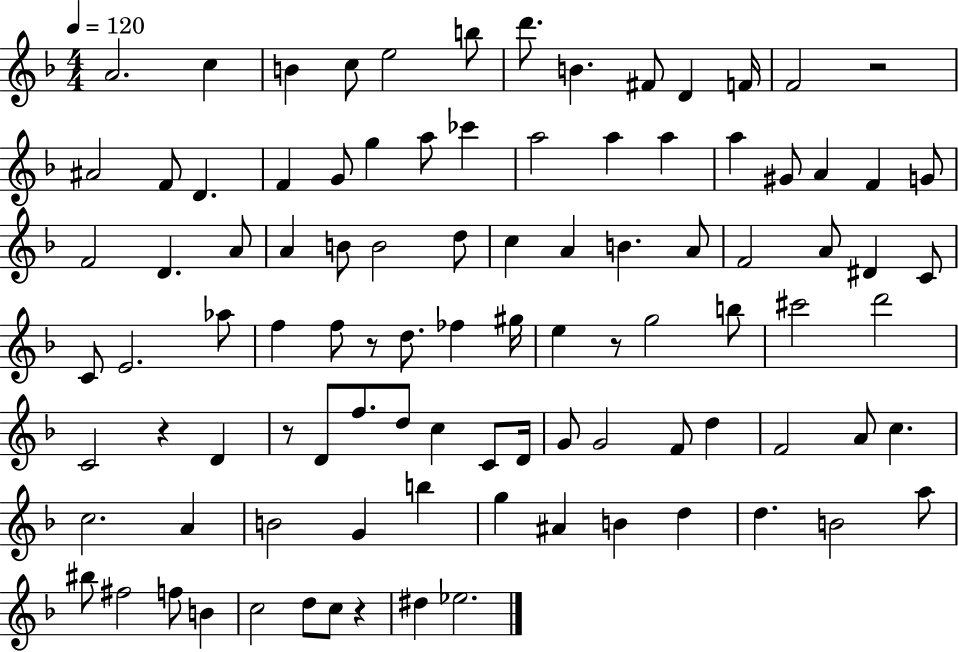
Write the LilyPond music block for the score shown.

{
  \clef treble
  \numericTimeSignature
  \time 4/4
  \key f \major
  \tempo 4 = 120
  a'2. c''4 | b'4 c''8 e''2 b''8 | d'''8. b'4. fis'8 d'4 f'16 | f'2 r2 | \break ais'2 f'8 d'4. | f'4 g'8 g''4 a''8 ces'''4 | a''2 a''4 a''4 | a''4 gis'8 a'4 f'4 g'8 | \break f'2 d'4. a'8 | a'4 b'8 b'2 d''8 | c''4 a'4 b'4. a'8 | f'2 a'8 dis'4 c'8 | \break c'8 e'2. aes''8 | f''4 f''8 r8 d''8. fes''4 gis''16 | e''4 r8 g''2 b''8 | cis'''2 d'''2 | \break c'2 r4 d'4 | r8 d'8 f''8. d''8 c''4 c'8 d'16 | g'8 g'2 f'8 d''4 | f'2 a'8 c''4. | \break c''2. a'4 | b'2 g'4 b''4 | g''4 ais'4 b'4 d''4 | d''4. b'2 a''8 | \break bis''8 fis''2 f''8 b'4 | c''2 d''8 c''8 r4 | dis''4 ees''2. | \bar "|."
}